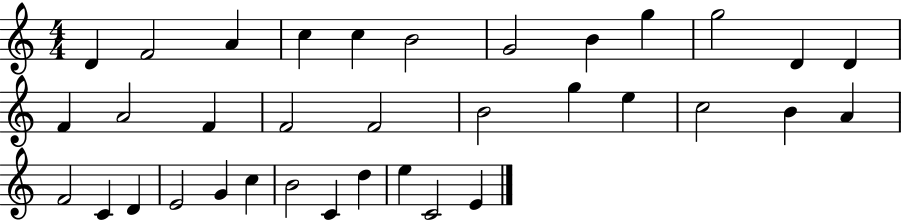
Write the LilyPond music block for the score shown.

{
  \clef treble
  \numericTimeSignature
  \time 4/4
  \key c \major
  d'4 f'2 a'4 | c''4 c''4 b'2 | g'2 b'4 g''4 | g''2 d'4 d'4 | \break f'4 a'2 f'4 | f'2 f'2 | b'2 g''4 e''4 | c''2 b'4 a'4 | \break f'2 c'4 d'4 | e'2 g'4 c''4 | b'2 c'4 d''4 | e''4 c'2 e'4 | \break \bar "|."
}